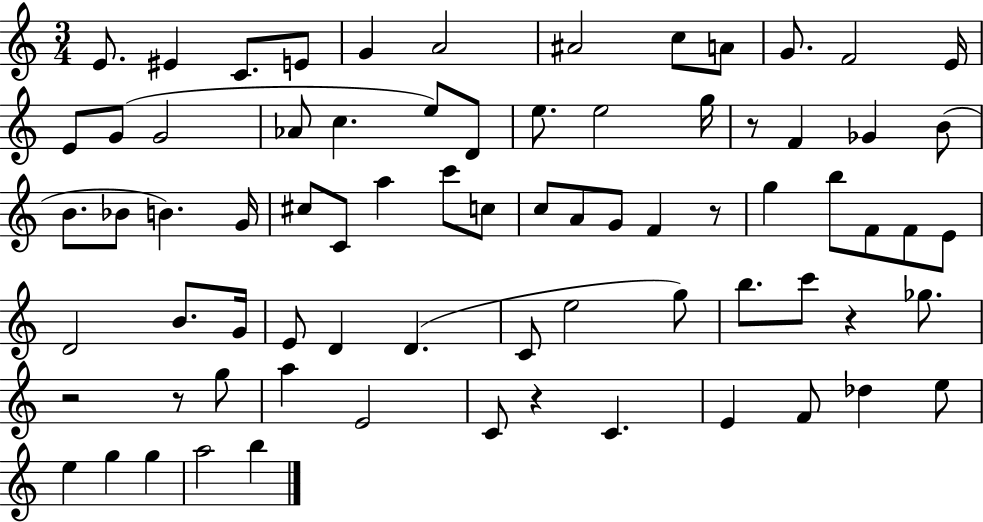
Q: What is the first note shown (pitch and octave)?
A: E4